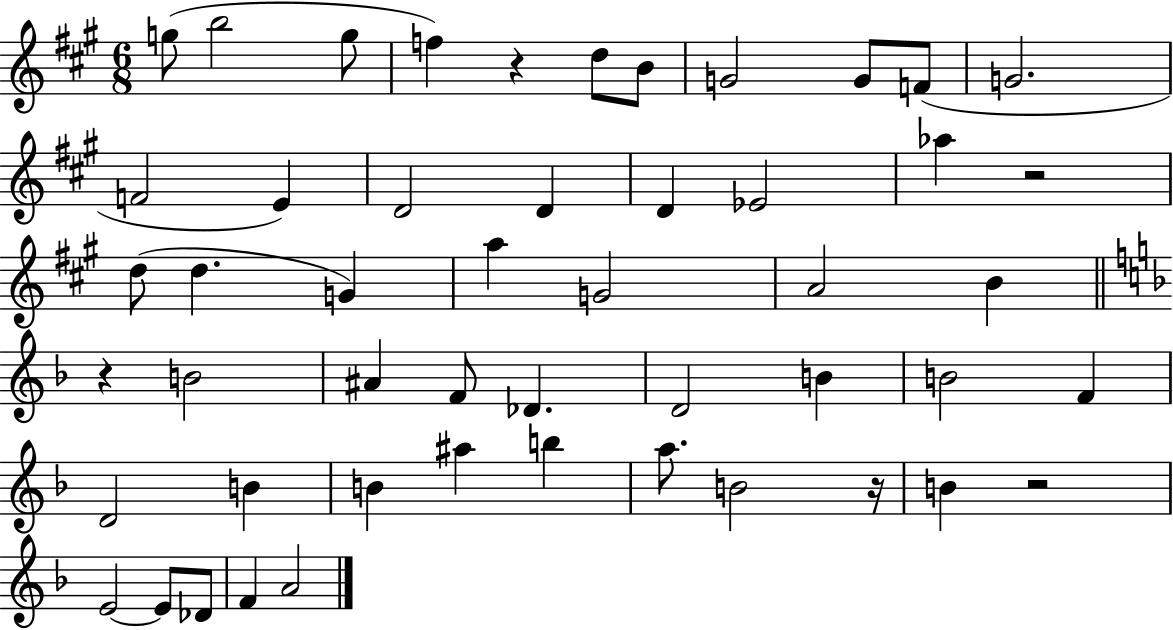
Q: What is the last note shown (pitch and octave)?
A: A4